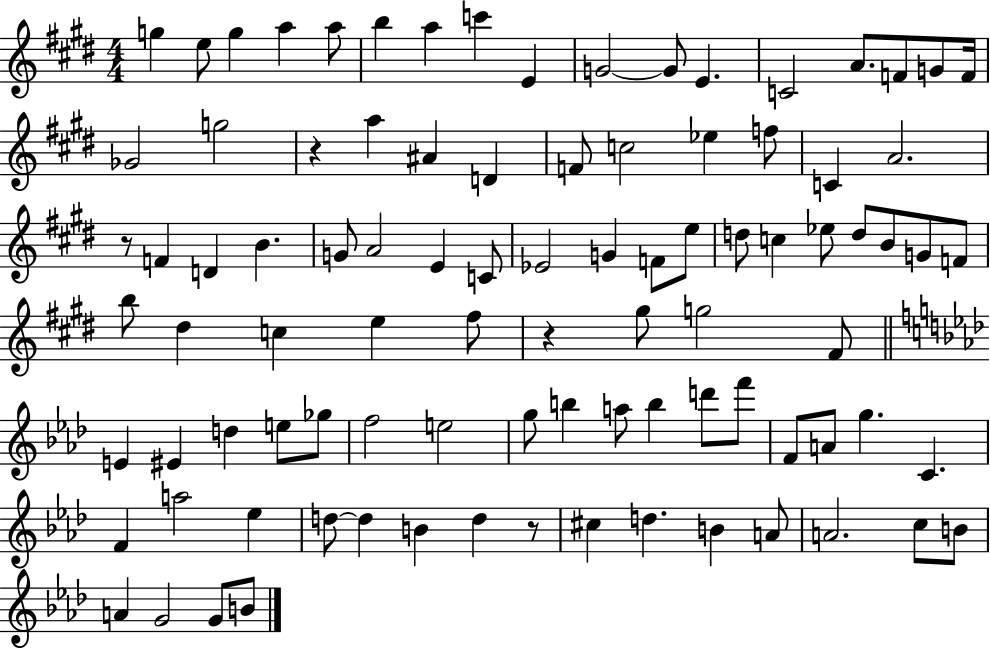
X:1
T:
M:4/4
L:1/8
K:E
=g2 e =g2 a2 a | b2 a2 =c'2 E2 | =G4- =G E3 | =C4 A3/2 =F =G =F/2 |
_G4 =g4 | z2 a2 ^A2 =D2 | =F =c4 _e2 =f | =C2 A6 |
z =F2 =D2 B3 | =G A4 E2 =C | _E4 =G2 =F =e | =d =c2 _e =d B =G =F |
b d2 =c2 e2 f | z2 g =g4 F ||
K:Ab
=E2 ^E2 =d2 =e _g | f4 =e4 | g =b2 =a =b2 =d' f' | F =A g3 C3 |
F2 =a4 e2 | =d- =d2 =B2 =d2 z | ^c2 =d3 =B2 =A | =A6 c =B |
=A2 G4 G =B |]